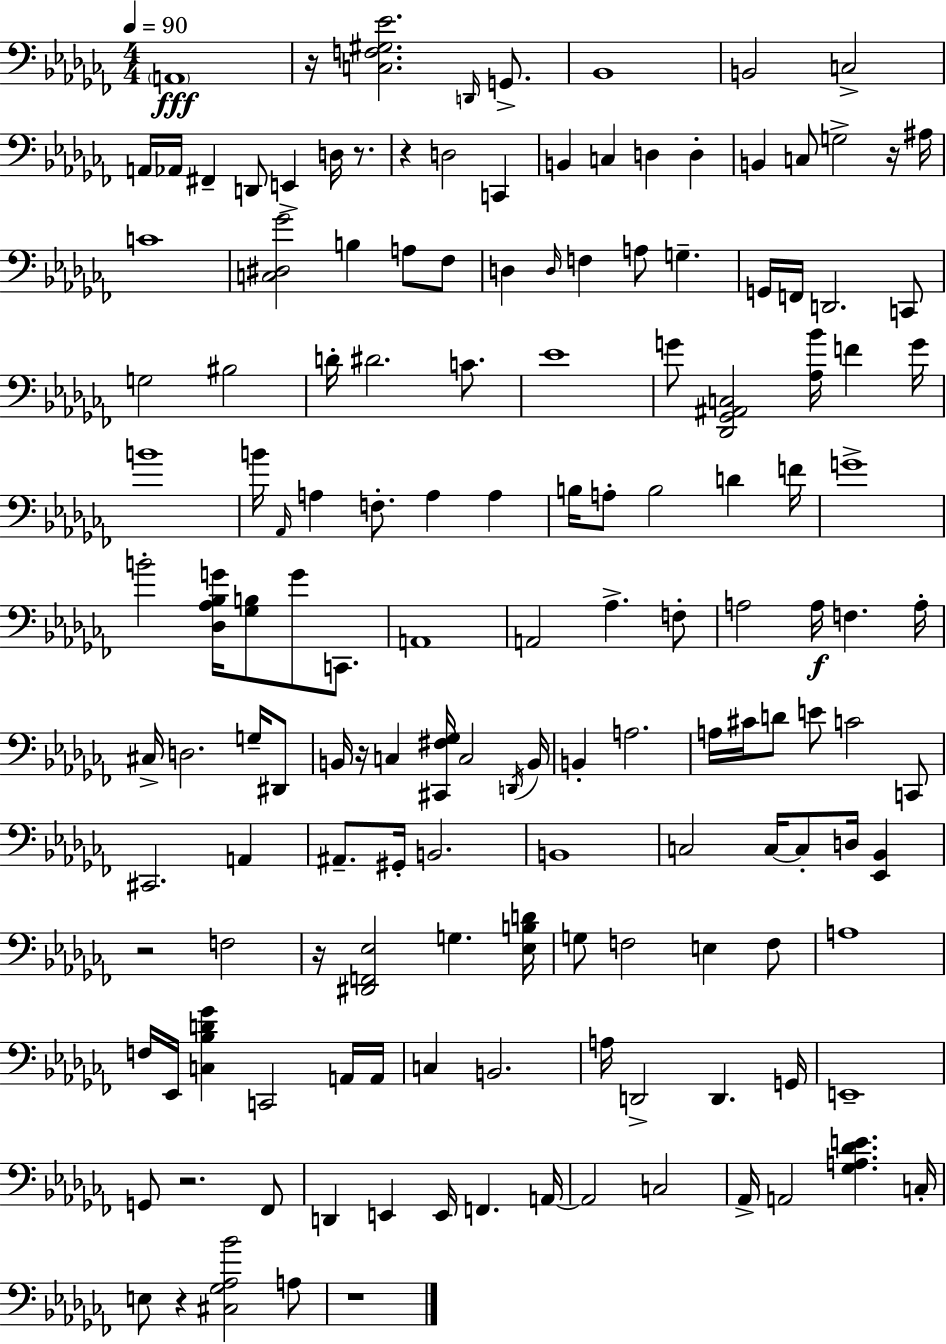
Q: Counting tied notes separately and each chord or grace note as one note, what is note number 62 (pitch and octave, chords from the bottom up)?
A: B4